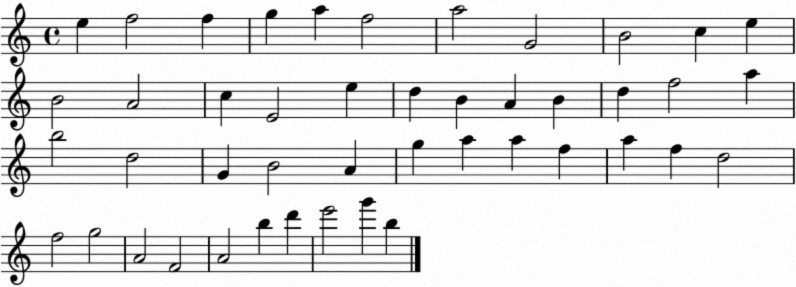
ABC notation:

X:1
T:
M:C
L:1/8
K:C
e2 f4 f2 | g2 a2 f4 | a4 G4 | B4 c2 e2 |
B4 A4 | c2 E4 e2 | d2 B2 A2 B2 | d2 f4 a2 |
b4 d4 | G2 B4 A2 | g2 a2 a2 f2 | a2 f2 d4 |
f4 g4 | A4 F4 | A4 b2 d'2 | e'4 g'2 b2 |]